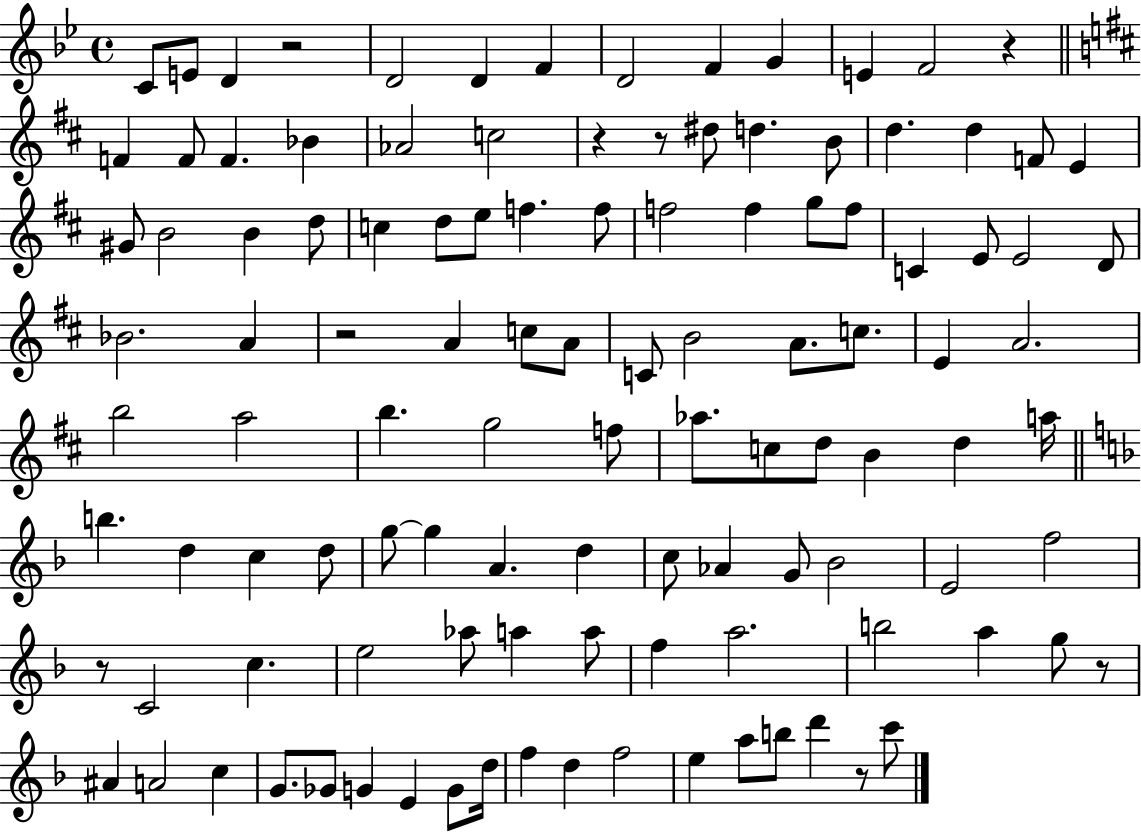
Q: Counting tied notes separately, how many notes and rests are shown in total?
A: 113